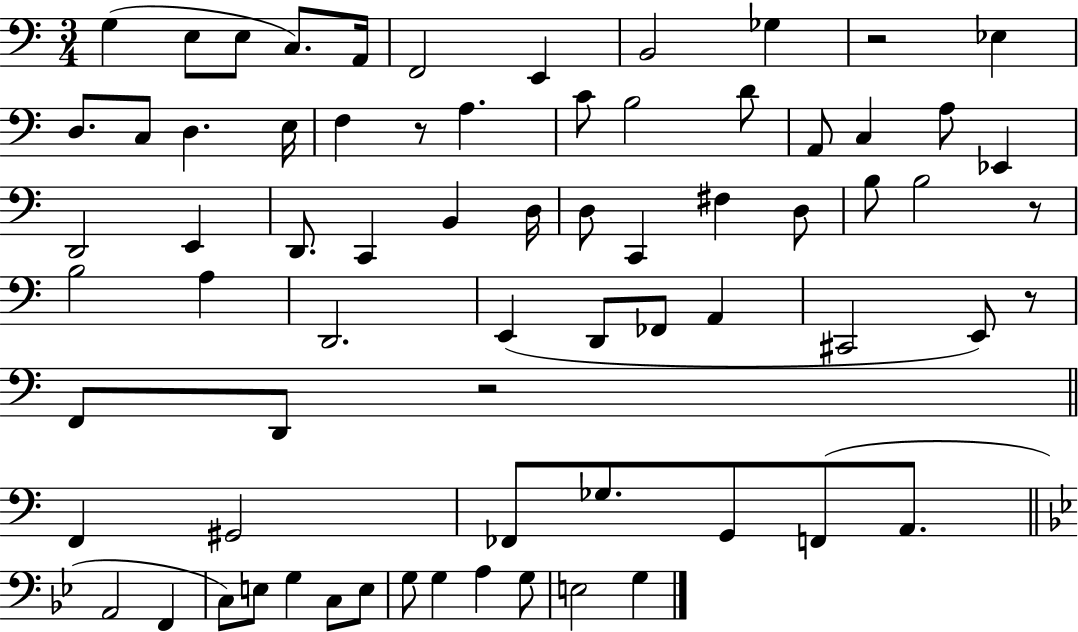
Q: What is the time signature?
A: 3/4